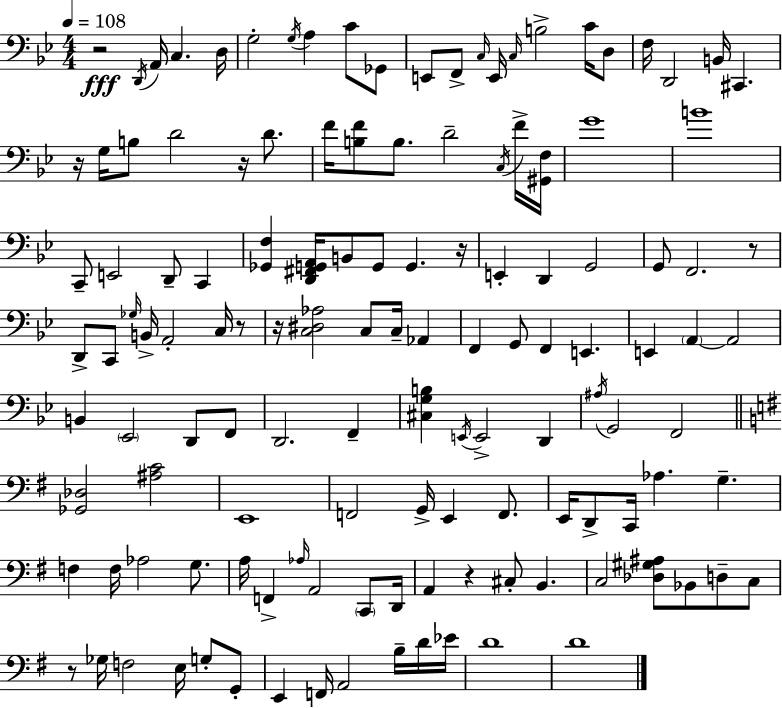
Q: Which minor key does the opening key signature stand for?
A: G minor